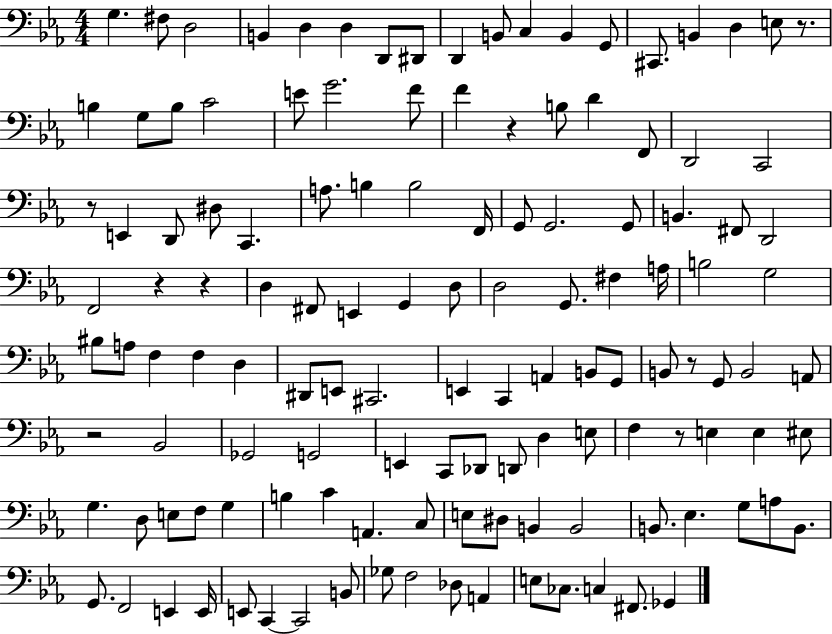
{
  \clef bass
  \numericTimeSignature
  \time 4/4
  \key ees \major
  g4. fis8 d2 | b,4 d4 d4 d,8 dis,8 | d,4 b,8 c4 b,4 g,8 | cis,8. b,4 d4 e8 r8. | \break b4 g8 b8 c'2 | e'8 g'2. f'8 | f'4 r4 b8 d'4 f,8 | d,2 c,2 | \break r8 e,4 d,8 dis8 c,4. | a8. b4 b2 f,16 | g,8 g,2. g,8 | b,4. fis,8 d,2 | \break f,2 r4 r4 | d4 fis,8 e,4 g,4 d8 | d2 g,8. fis4 a16 | b2 g2 | \break bis8 a8 f4 f4 d4 | dis,8 e,8 cis,2. | e,4 c,4 a,4 b,8 g,8 | b,8 r8 g,8 b,2 a,8 | \break r2 bes,2 | ges,2 g,2 | e,4 c,8 des,8 d,8 d4 e8 | f4 r8 e4 e4 eis8 | \break g4. d8 e8 f8 g4 | b4 c'4 a,4. c8 | e8 dis8 b,4 b,2 | b,8. ees4. g8 a8 b,8. | \break g,8. f,2 e,4 e,16 | e,8 c,4~ c,2 b,8 | ges8 f2 des8 a,4 | e8 ces8. c4 fis,8. ges,4 | \break \bar "|."
}